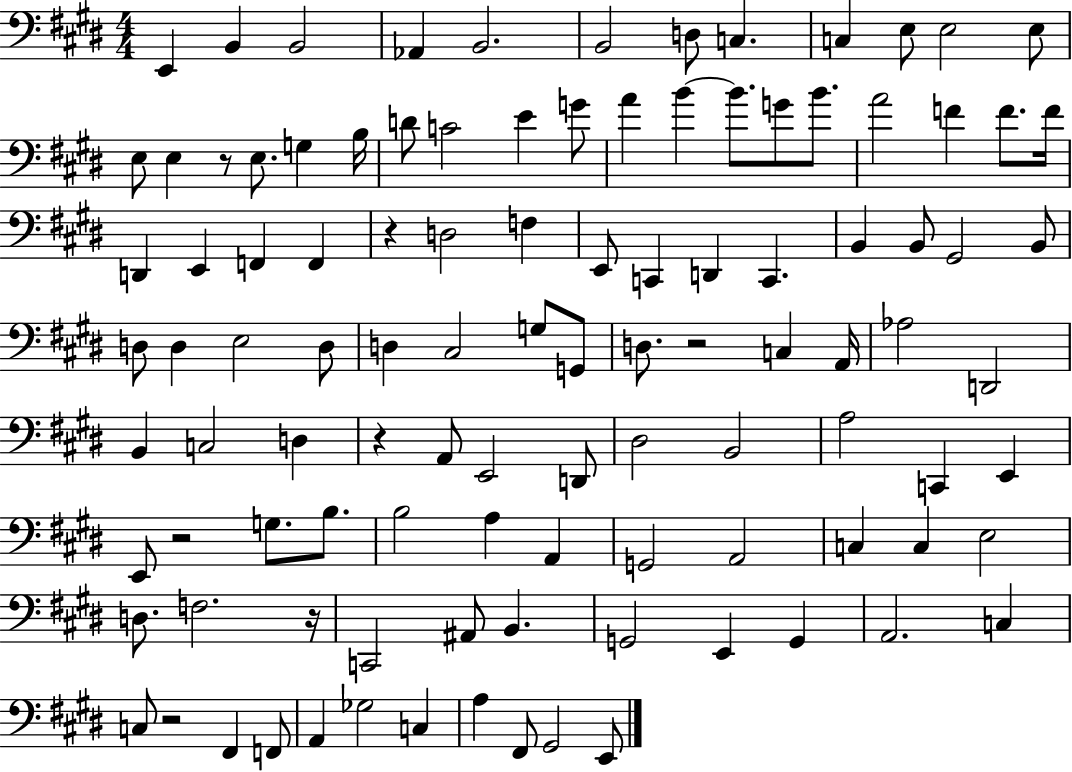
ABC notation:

X:1
T:
M:4/4
L:1/8
K:E clef=bass
E,,2 B,,2 B,,4 | _A,,2 B,,6 | B,,4 =D, =C,3 | =C,2 E, E,4 E, |
E, E,2 z E,3/2 =G,2 B,/2 | =D =C4 E2 =G | A2 B2- B3/2 =G B3/2 | A4 =F2 =F3/2 =F/2 |
=D,,2 E,,2 =F,,2 =F,,2 | z2 =D,4 =F,2 | E,, =C,,2 =D,,2 =C,,3 | B,,2 B,, G,,4 B,, |
=D, =D,2 E,4 =D, | =D,2 C,4 =G, =G,, | =D,3/2 z4 =C,2 A,,/2 | _A,4 =D,,4 |
B,,2 =C,4 =D,2 | z2 A,, E,,4 =D,, | D,4 B,,4 | A,4 =C,,2 E,,2 |
E,, z4 =G,3/2 B,3/2 | B,4 A,2 A,,2 | =G,,4 A,,4 | =C,2 =C,2 E,4 |
=D,3/2 =F,6 z/2 | =C,,4 ^A,, B,,3 | =G,,4 E,,2 =G,,2 | A,,6 =C,2 |
=C, z4 F,,2 =F,, | A,,2 _G,4 =C,2 | A,2 F,, G,,4 E,, |]